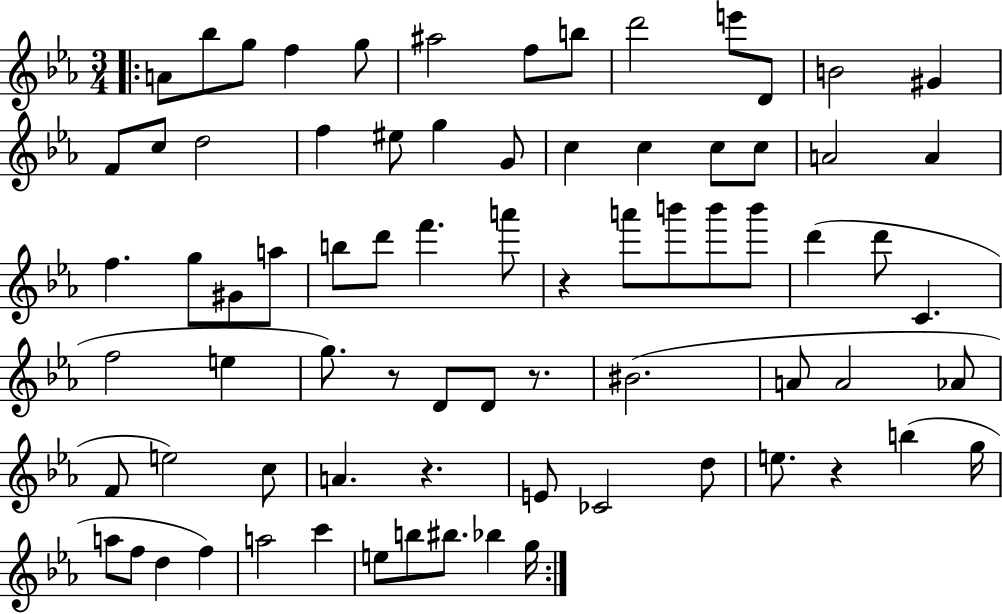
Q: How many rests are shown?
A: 5